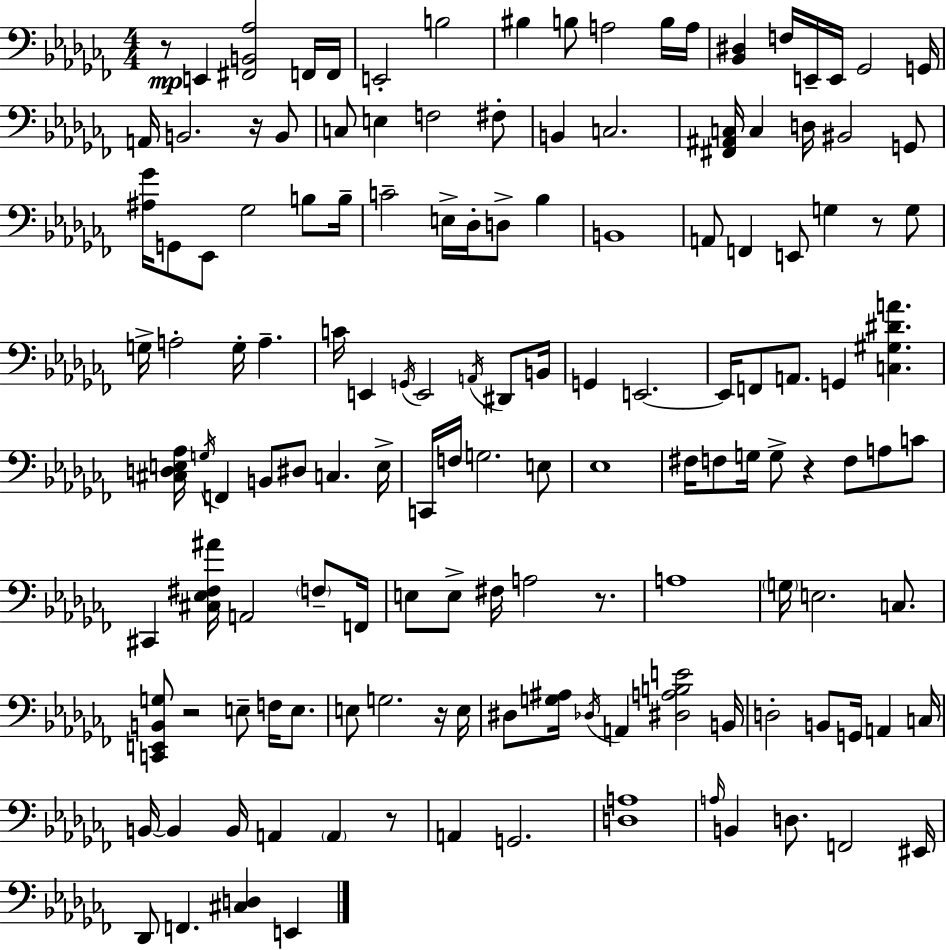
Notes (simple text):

R/e E2/q [F#2,B2,Ab3]/h F2/s F2/s E2/h B3/h B#3/q B3/e A3/h B3/s A3/s [Bb2,D#3]/q F3/s E2/s E2/s Gb2/h G2/s A2/s B2/h. R/s B2/e C3/e E3/q F3/h F#3/e B2/q C3/h. [F#2,A#2,C3]/s C3/q D3/s B#2/h G2/e [A#3,Gb4]/s G2/e Eb2/e Gb3/h B3/e B3/s C4/h E3/s Db3/s D3/e Bb3/q B2/w A2/e F2/q E2/e G3/q R/e G3/e G3/s A3/h G3/s A3/q. C4/s E2/q {G2/s} E2/h {A2/s} D#2/e B2/s G2/q E2/h. E2/s F2/e A2/e. G2/q [C3,G#3,D#4,A4]/q. [C#3,D3,E3,Ab3]/s {G3/s} F2/q B2/e D#3/e C3/q. E3/s C2/s F3/s G3/h. E3/e Eb3/w F#3/s F3/e G3/s G3/e R/q F3/e A3/e C4/e C#2/q [C#3,Eb3,F#3,A#4]/s A2/h F3/e F2/s E3/e E3/e F#3/s A3/h R/e. A3/w G3/s E3/h. C3/e. [C2,E2,B2,G3]/e R/h E3/e F3/s E3/e. E3/e G3/h. R/s E3/s D#3/e [G3,A#3]/s {Db3/s} A2/q [D#3,A3,B3,E4]/h B2/s D3/h B2/e G2/s A2/q C3/s B2/s B2/q B2/s A2/q A2/q R/e A2/q G2/h. [D3,A3]/w {A3/s} B2/q D3/e. F2/h E#2/s Db2/e F2/q. [C#3,D3]/q E2/q